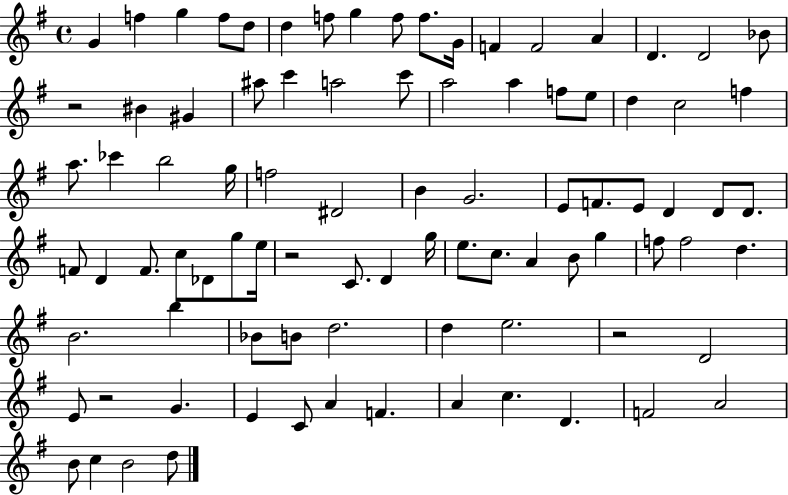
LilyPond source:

{
  \clef treble
  \time 4/4
  \defaultTimeSignature
  \key g \major
  g'4 f''4 g''4 f''8 d''8 | d''4 f''8 g''4 f''8 f''8. g'16 | f'4 f'2 a'4 | d'4. d'2 bes'8 | \break r2 bis'4 gis'4 | ais''8 c'''4 a''2 c'''8 | a''2 a''4 f''8 e''8 | d''4 c''2 f''4 | \break a''8. ces'''4 b''2 g''16 | f''2 dis'2 | b'4 g'2. | e'8 f'8. e'8 d'4 d'8 d'8. | \break f'8 d'4 f'8. c''8 des'8 g''8 e''16 | r2 c'8. d'4 g''16 | e''8. c''8. a'4 b'8 g''4 | f''8 f''2 d''4. | \break b'2. b''4 | bes'8 b'8 d''2. | d''4 e''2. | r2 d'2 | \break e'8 r2 g'4. | e'4 c'8 a'4 f'4. | a'4 c''4. d'4. | f'2 a'2 | \break b'8 c''4 b'2 d''8 | \bar "|."
}